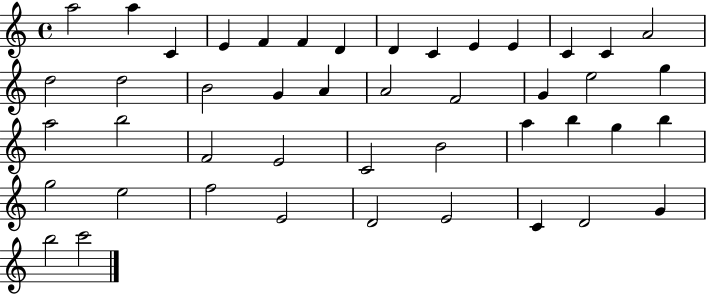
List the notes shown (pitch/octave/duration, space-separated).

A5/h A5/q C4/q E4/q F4/q F4/q D4/q D4/q C4/q E4/q E4/q C4/q C4/q A4/h D5/h D5/h B4/h G4/q A4/q A4/h F4/h G4/q E5/h G5/q A5/h B5/h F4/h E4/h C4/h B4/h A5/q B5/q G5/q B5/q G5/h E5/h F5/h E4/h D4/h E4/h C4/q D4/h G4/q B5/h C6/h